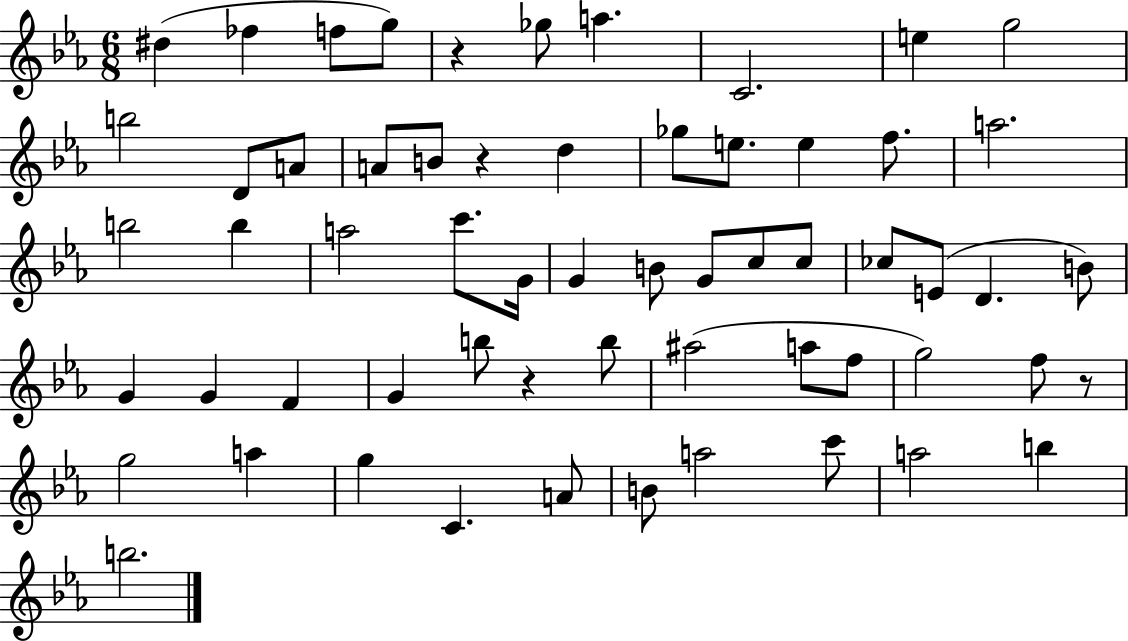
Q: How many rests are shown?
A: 4